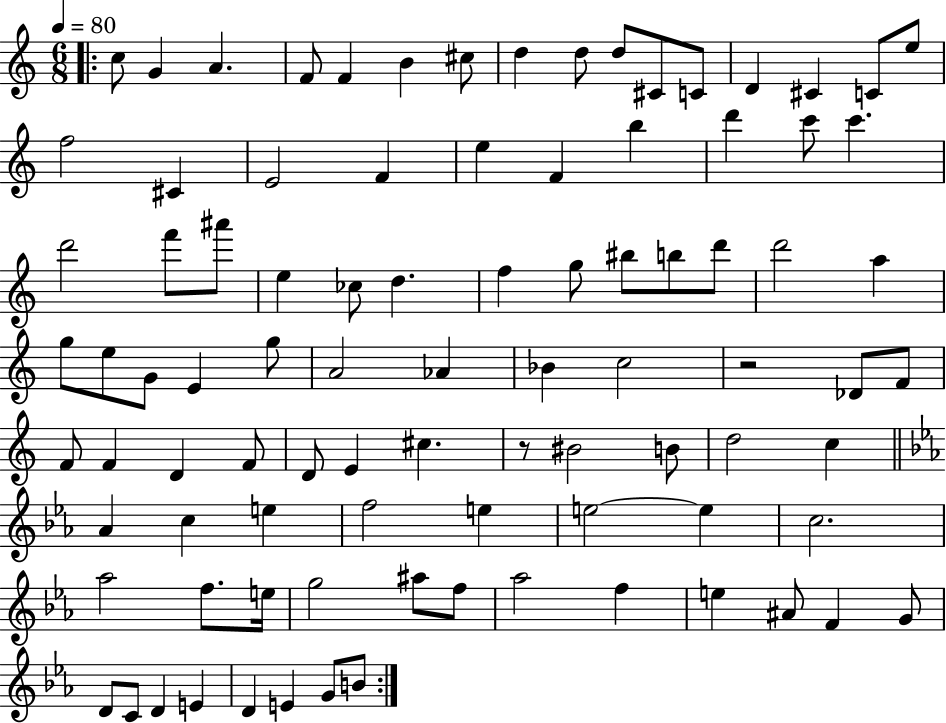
{
  \clef treble
  \numericTimeSignature
  \time 6/8
  \key c \major
  \tempo 4 = 80
  \repeat volta 2 { \bar ".|:" c''8 g'4 a'4. | f'8 f'4 b'4 cis''8 | d''4 d''8 d''8 cis'8 c'8 | d'4 cis'4 c'8 e''8 | \break f''2 cis'4 | e'2 f'4 | e''4 f'4 b''4 | d'''4 c'''8 c'''4. | \break d'''2 f'''8 ais'''8 | e''4 ces''8 d''4. | f''4 g''8 bis''8 b''8 d'''8 | d'''2 a''4 | \break g''8 e''8 g'8 e'4 g''8 | a'2 aes'4 | bes'4 c''2 | r2 des'8 f'8 | \break f'8 f'4 d'4 f'8 | d'8 e'4 cis''4. | r8 bis'2 b'8 | d''2 c''4 | \break \bar "||" \break \key ees \major aes'4 c''4 e''4 | f''2 e''4 | e''2~ e''4 | c''2. | \break aes''2 f''8. e''16 | g''2 ais''8 f''8 | aes''2 f''4 | e''4 ais'8 f'4 g'8 | \break d'8 c'8 d'4 e'4 | d'4 e'4 g'8 b'8 | }
}